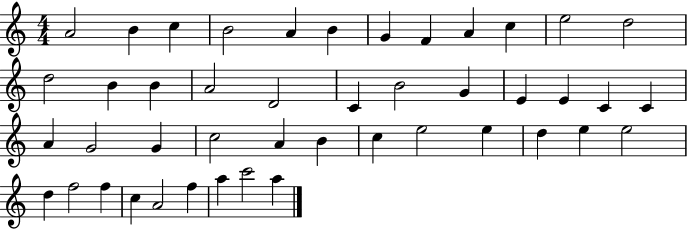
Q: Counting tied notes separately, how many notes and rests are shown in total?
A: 45